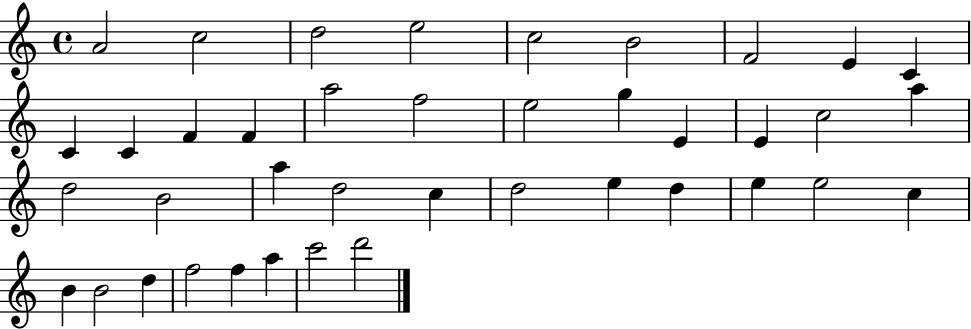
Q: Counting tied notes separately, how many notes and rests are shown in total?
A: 40